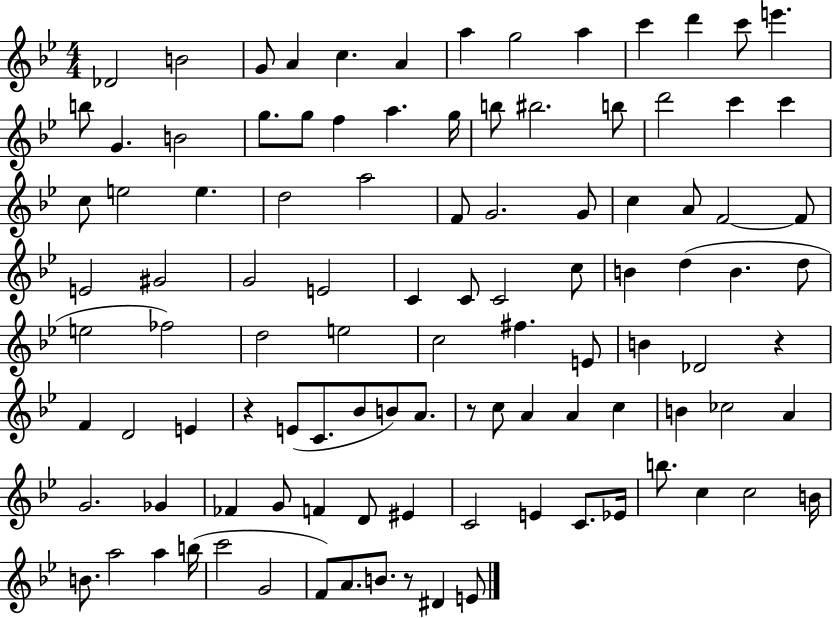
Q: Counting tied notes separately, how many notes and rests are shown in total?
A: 105